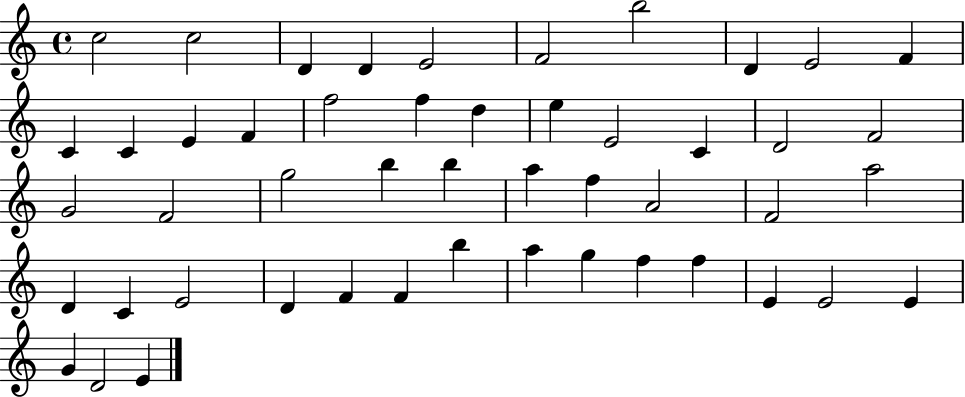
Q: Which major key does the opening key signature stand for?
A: C major